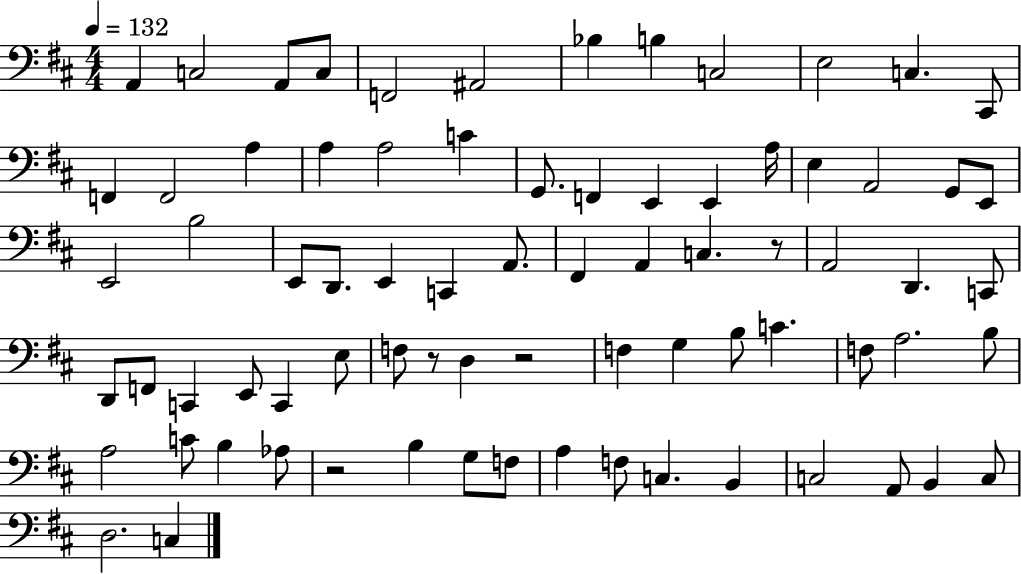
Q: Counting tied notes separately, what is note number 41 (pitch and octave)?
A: D2